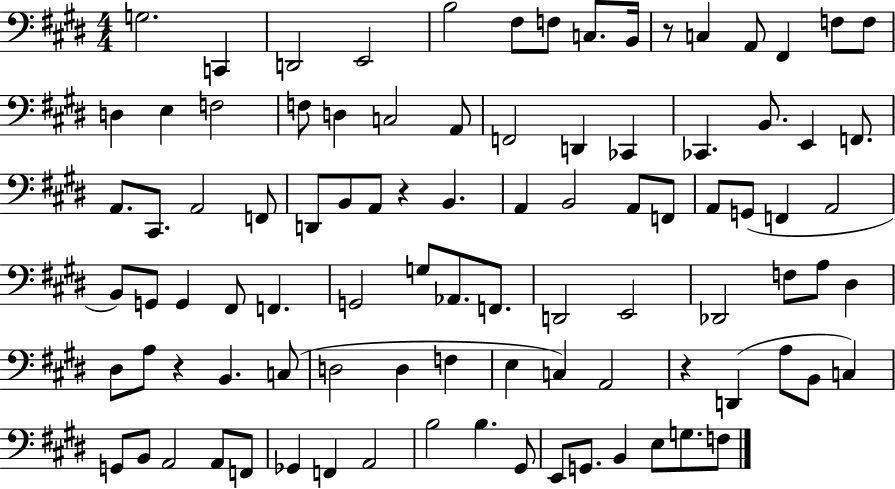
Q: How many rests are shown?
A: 4